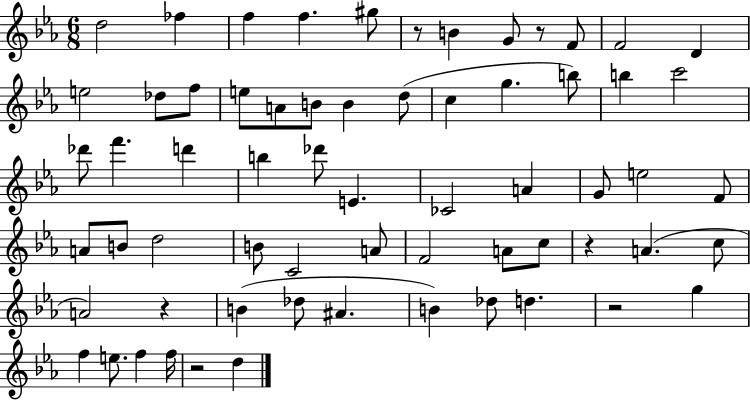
{
  \clef treble
  \numericTimeSignature
  \time 6/8
  \key ees \major
  d''2 fes''4 | f''4 f''4. gis''8 | r8 b'4 g'8 r8 f'8 | f'2 d'4 | \break e''2 des''8 f''8 | e''8 a'8 b'8 b'4 d''8( | c''4 g''4. b''8) | b''4 c'''2 | \break des'''8 f'''4. d'''4 | b''4 des'''8 e'4. | ces'2 a'4 | g'8 e''2 f'8 | \break a'8 b'8 d''2 | b'8 c'2 a'8 | f'2 a'8 c''8 | r4 a'4.( c''8 | \break a'2) r4 | b'4( des''8 ais'4. | b'4) des''8 d''4. | r2 g''4 | \break f''4 e''8. f''4 f''16 | r2 d''4 | \bar "|."
}